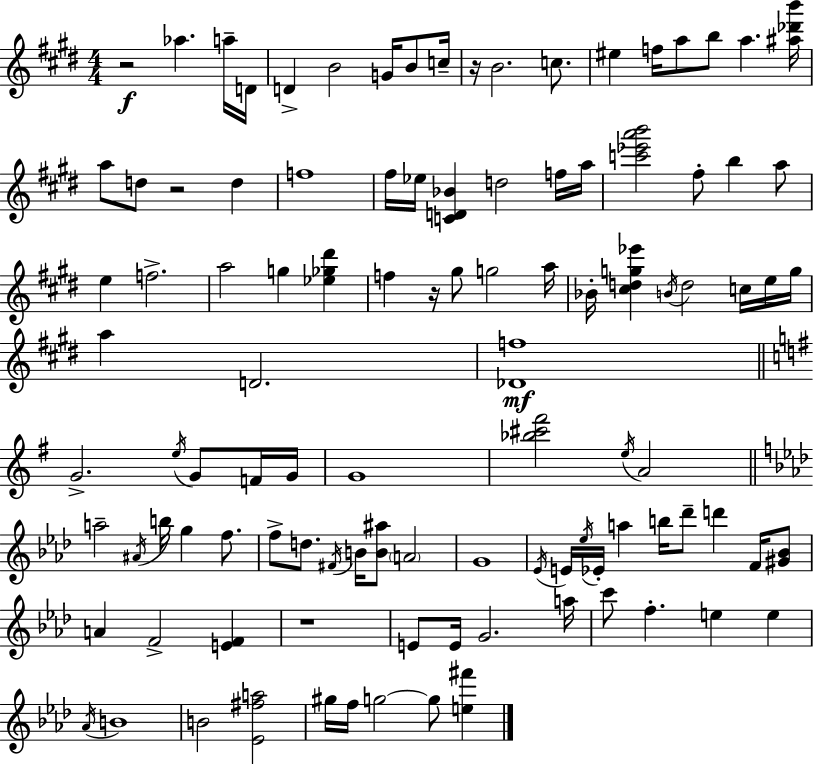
X:1
T:
M:4/4
L:1/8
K:E
!f!z4 _a3 !tenuto!=a/2 =D/2 | !accent!=D2 B4 =G/2 B !tenuto!=c/2 | z/2 B6 =c3/2 | ^e2 =f/2 a b a3 [^a_d'b']/2 |
a =d z4 =d2 | =f8 | f/2 _e/2 [=C=D_B]2 =d4 =f/2 a/2 | [=c'_e'a'b']4 .f b2 a |
e2 !accent!=f6 | a4 =g2 [_e_gd']2 | =f2 z/2 g =g4 a/2 | ._B/2 [c=d=g_e']2 {/=B/2} =d4 =c/2 =e/2 =g/2 |
a2 =D6 | !mf![_D=f]8 ||
K:G
!accent!G6 {/e/2} G =F/2 G/2 | G8 | [_b^c'f']4 {/e/2} A4 ||
K:Ab
!tenuto!=a4 {/^A/2} =b/2 g2 f3/2 | !accent!f =d3/2 {/^F/2} =B/2 [=B^a] =A4 | G8 | {/E/2} =E/2 {/_e/2} ._E/2 =a2 =b/2 !tenuto!d' =d'2 F/2 [^G_B] |
=A2 !accent!F4 [=EF]2 | z8 | =E =E/2 G6 =a/2 | c' .f3 =e2 =e2 |
{/A/2} =B8 | =B4 [E^f=a]4 | ^g/2 f/2 =g4- =g [=e^f']2 |]